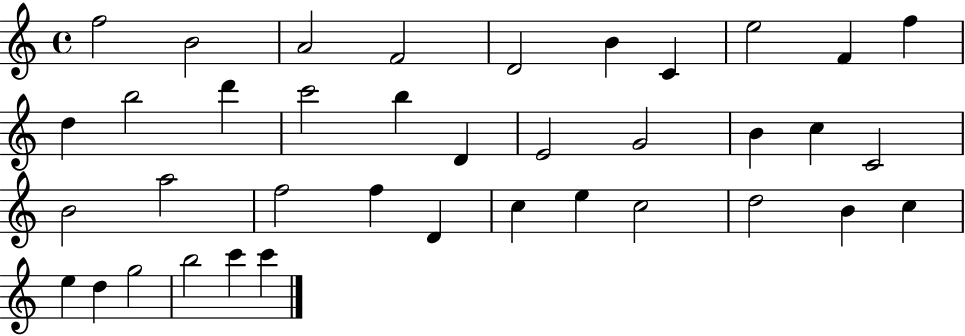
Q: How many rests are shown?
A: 0